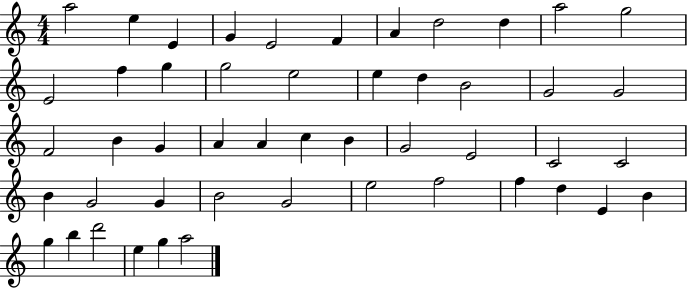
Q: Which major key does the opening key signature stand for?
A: C major